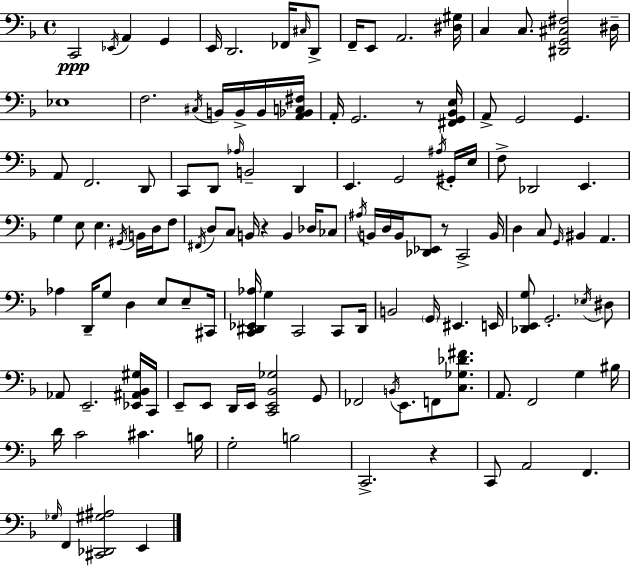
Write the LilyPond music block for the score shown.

{
  \clef bass
  \time 4/4
  \defaultTimeSignature
  \key f \major
  c,2\ppp \acciaccatura { ees,16 } a,4 g,4 | e,16 d,2. fes,16 \grace { cis16 } d,8-> | f,16-- e,8 a,2. <dis gis>16 | c4 c8. <dis, g, cis fis>2 dis16-- | \break ees1 | f2. \acciaccatura { cis16 } b,16 b,16-> b,16 <a, bes, c fis>16 | a,16-. g,2. r8 <fis, g, bes, e>16 | a,8-> g,2 g,4. | \break a,8 f,2. d,8 | c,8 d,8 \grace { aes16 } b,2-- d,4 | e,4. g,2 \acciaccatura { ais16 } gis,16-. e16 | f8-> des,2 e,4. | \break g4 e8 e4. \acciaccatura { gis,16 } b,16 d16 f8 | \acciaccatura { fis,16 } d8 c8 b,16 r4 b,4 des16 ces8 | \acciaccatura { ais16 } b,16 d16 b,16 <des, ees,>8 r8 c,2-> b,16 | d4 c8 \grace { g,16 } bis,4 a,4. | \break aes4 d,16-- g8 d4 e8 e8-- cis,16 | <c, dis, ees, aes>16 g4 c,2 c,8 dis,16 | b,2 \parenthesize g,16 eis,4. e,16 | <des, e, g>8 g,2.-. \acciaccatura { ees16 } dis8 | \break aes,8 e,2.-- <ees, ais, bes, gis>16 c,16 | e,8-- e,8 d,16 e,16 <c, e, bes, ges>2 g,8 | fes,2 \acciaccatura { b,16 } e,8. f,8 <c ges des' fis'>8. | a,8. f,2 g4 bis16 | \break d'16 c'2 cis'4. b16 | g2-. b2 | c,2.-> r4 | c,8 a,2 f,4. | \break \grace { ges16 } f,4 <cis, des, gis ais>2 e,4 | \bar "|."
}